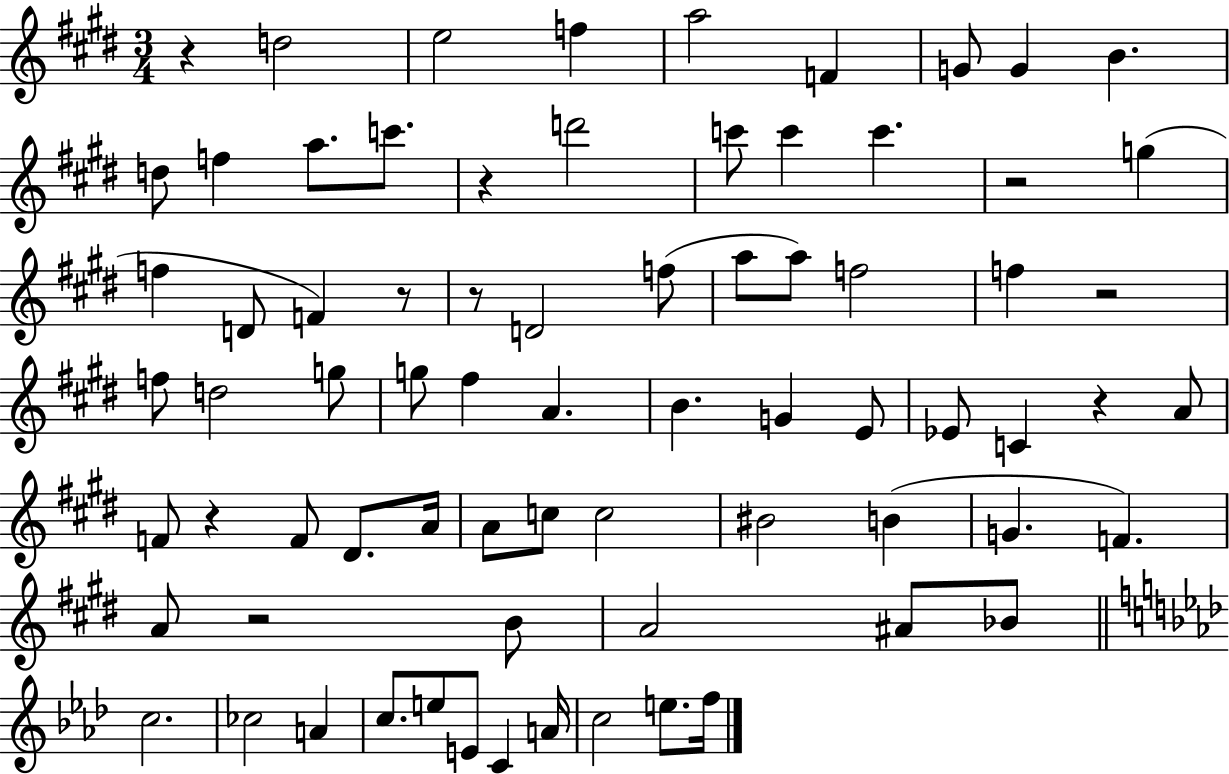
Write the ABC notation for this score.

X:1
T:
M:3/4
L:1/8
K:E
z2 =d4 | e4 =f2 | a4 =F2 | =G =G2 B3 |
=d =f2 a3/2 =c'3/2 | z2 =d'4 | =c' =c'2 =c'3 | z4 (=g2 |
=f2 =D =F2) z | z =D4 (=f | a a) =f4 | =f2 z4 |
=f =d4 =g | =g f2 A3 | B3 =G2 E | _E =C2 z2 A |
=F z2 =F D3/2 A/2 | A =c =c4 | ^B4 (=B2 | =G3 =F3) |
A z4 B | A4 ^A _B ||
K:Ab
c6 | _c4 =A2 | c3/2 =e =E C2 =A/2 | c4 =e3/2 f/2 |]